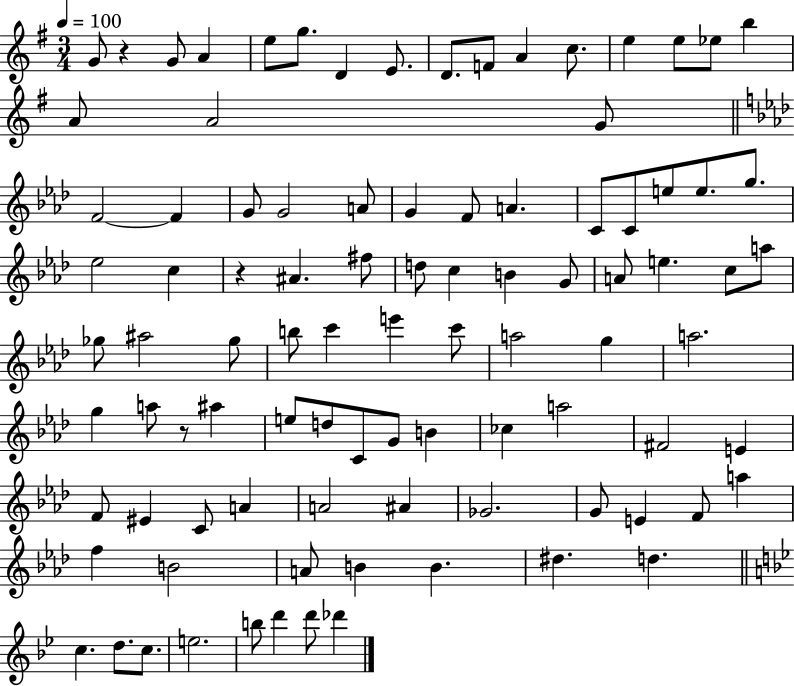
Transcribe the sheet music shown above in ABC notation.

X:1
T:
M:3/4
L:1/8
Q:1/4=100
K:G
G z2 G A2 | e g3/2 D2 E3/2 | D3/2 =F A2 c3/2 | e2 e _e b2 |
A A4 G ||
K:Fm
F4- F2 | G G4 =A | G2 F =A3 | C C =e =e3/2 g3/2 |
e4 c2 | z2 ^A3 ^f | =d c2 =B2 G | =A =e3 c =a |
_g ^a4 _g | =b c'2 =e'2 c' | =a4 g2 | =a6 |
g2 =a z ^a2 | =e =d C G =B2 | _c2 =a4 | ^F4 =E2 |
F ^E2 C =A2 | =A4 ^A2 | _G6 | G =E2 F =a2 |
f2 =B4 | =A =B2 =B3 | ^d3 =d3 ||
K:Gm
c3 d3/2 c3/2 | =e6 | =b d'2 d' _d'2 |]